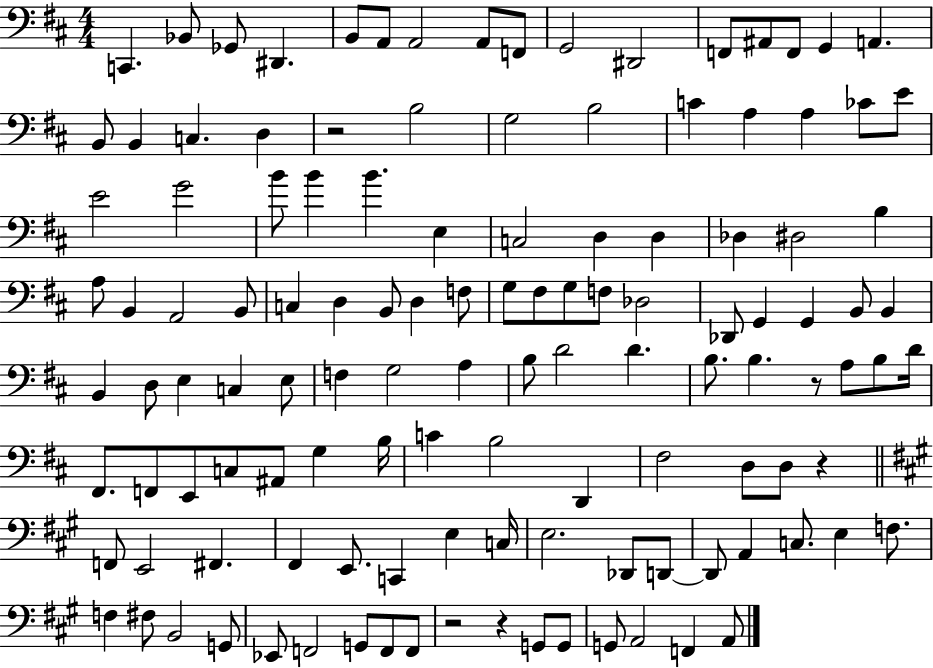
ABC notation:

X:1
T:
M:4/4
L:1/8
K:D clef=bass
=C,,3 _B,, _G,, ^D,,3 | B,, A,, A,,4 A,, =F,, | G,,4 ^D,,4 | =F,, ^A,, =F,, G,,2 =A,,3 |
B,, B,,2 =C,3 D,2 | z4 B,4 | G,4 B,4 | =C2 A,2 A,2 _C E |
E4 G4 | B B2 B3 E,2 | =C,4 D,2 D,2 | _D,2 ^D,4 B,2 |
A, B,,2 A,,4 B,, | =C,2 D,2 B,, D,2 =F, | G, F, G, =F, _D,4 | _D,, G,,2 G,,2 B,, B,,2 |
B,,2 D, E,2 =C,2 E, | =F,2 G,4 A,2 | B, D4 D3 | B,3/2 B,3 z A, B, D/2 |
F,,3/2 =F,, E,, =C, ^A,, G,2 B,/2 | =C2 B,4 D,,2 | F,4 D, D, z2 ||
K:A clef=bass
=F,, E,,4 ^F,,3 | F,,2 E,,3/2 =C,,2 E,2 =C,/2 | E,6 _D,, =D,,- | D,, A,,2 =C,3/2 E,2 =F,3/2 |
=F,2 ^F, B,,4 =G,, | _E,, =F,,4 =G,, =F,, =F,, | z4 z2 =G,, =G,, | =G,, A,,4 =F,,2 A,, |]